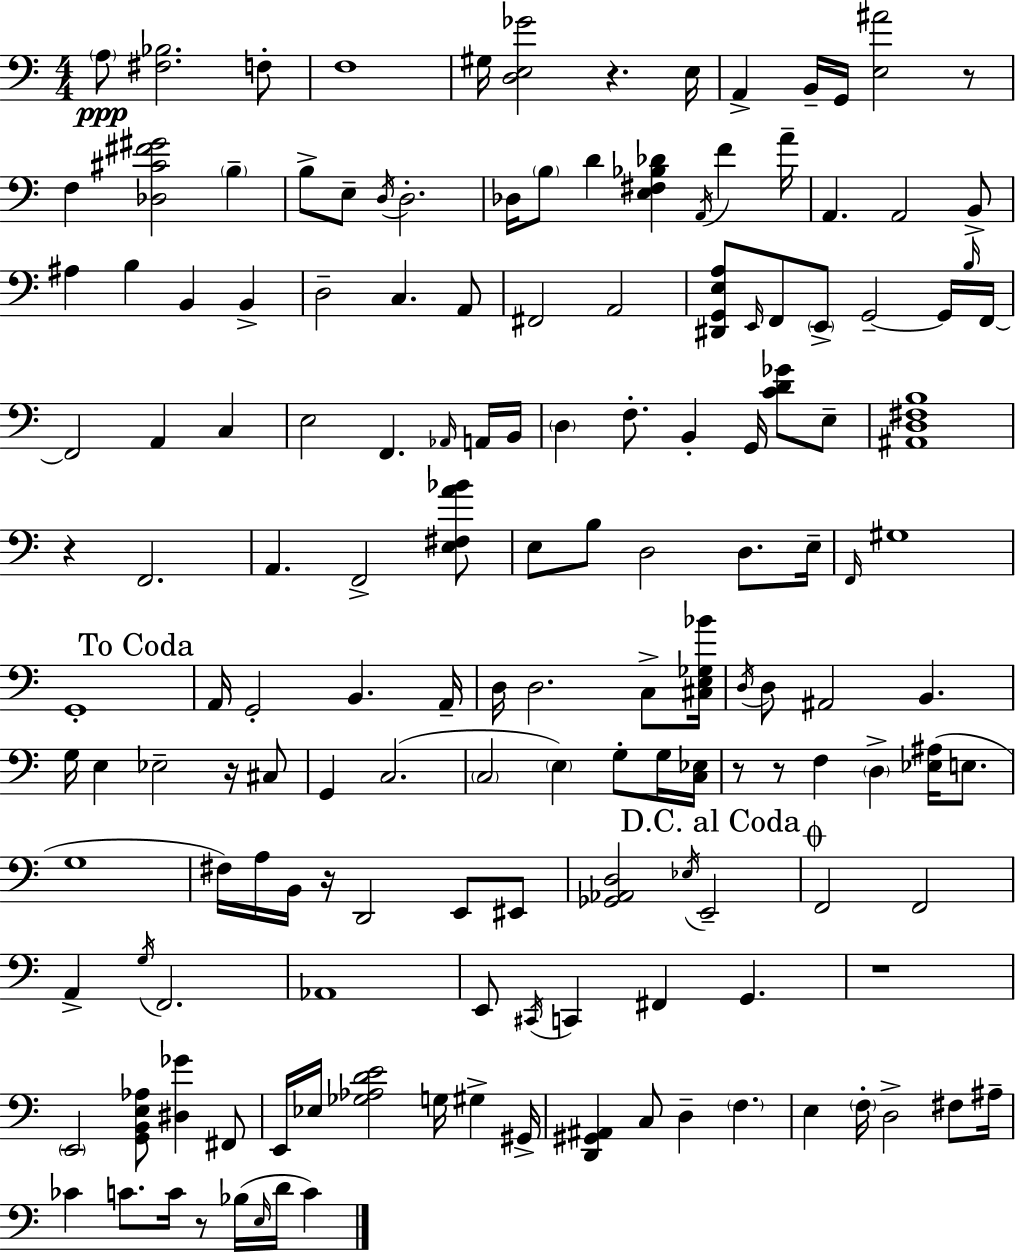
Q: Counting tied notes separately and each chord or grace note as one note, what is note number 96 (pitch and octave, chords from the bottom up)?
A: F3